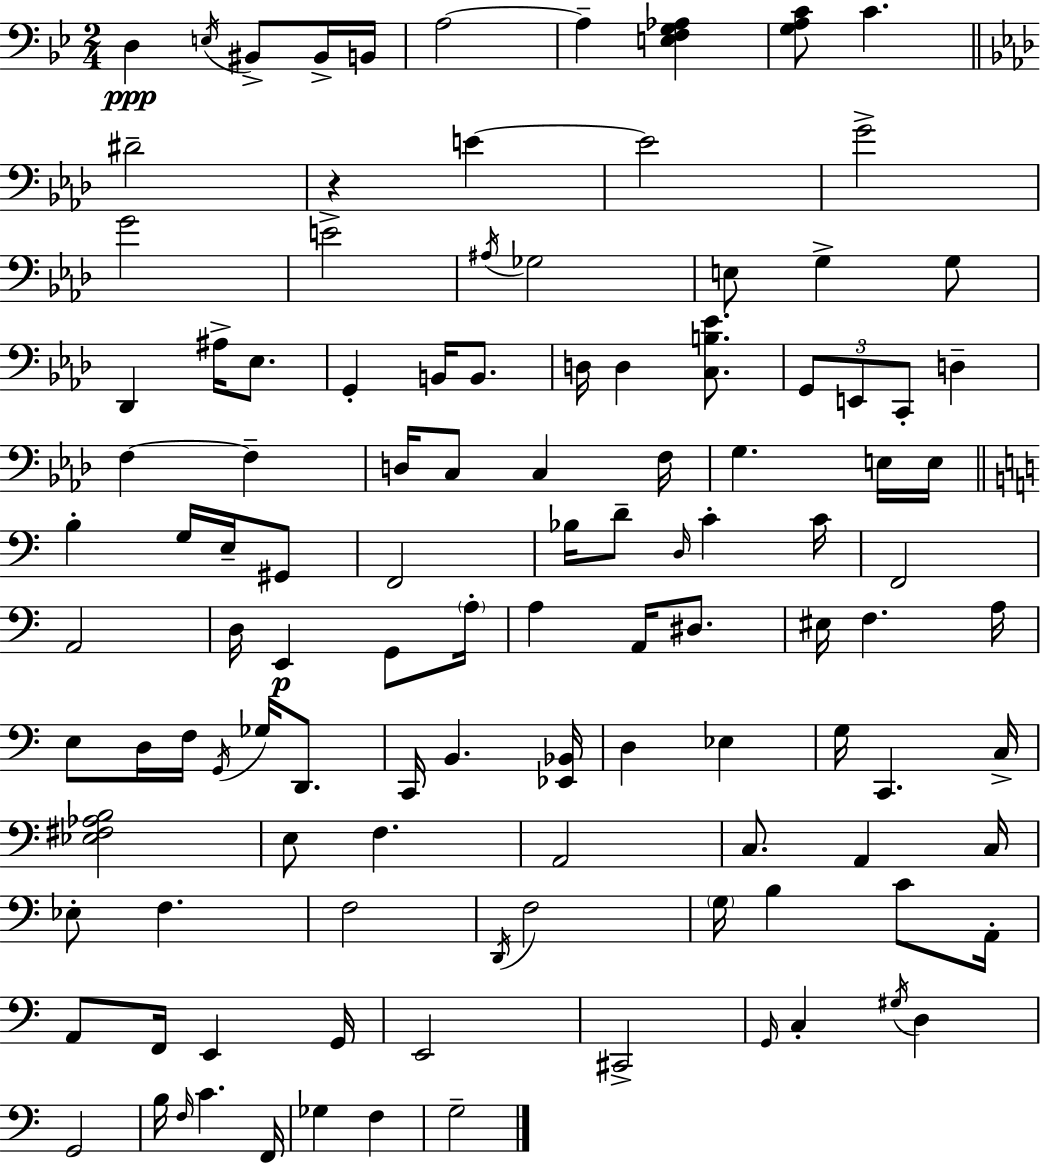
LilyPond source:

{
  \clef bass
  \numericTimeSignature
  \time 2/4
  \key bes \major
  d4\ppp \acciaccatura { e16 } bis,8-> bis,16-> b,16 | a2~ | a4-- <e f g aes>4 | <g a c'>8 c'4. | \break \bar "||" \break \key f \minor dis'2-- | r4 e'4~ | e'2 | g'2-> | \break g'2 | e'2-> | \acciaccatura { ais16 } ges2 | e8 g4-> g8 | \break des,4 ais16-> ees8. | g,4-. b,16 b,8. | d16 d4 <c b ees'>8. | \tuplet 3/2 { g,8 e,8 c,8-. } d4-- | \break f4~ f4-- | d16 c8 c4 f16 | g4. e16 e16 | \bar "||" \break \key c \major b4-. g16 e16-- gis,8 | f,2 | bes16 d'8-- \grace { d16 } c'4-. c'16 | f,2 | \break a,2 | d16 e,4\p g,8 \parenthesize a16-. | a4 a,16 dis8. | eis16 f4. a16 | \break e8 d16 f16 \acciaccatura { g,16 } ges16 d,8. | c,16 b,4. <ees, bes,>16 | d4 ees4 | g16 c,4. c16-> | \break <ees fis aes b>2 | e8 f4. | a,2 | c8. a,4 c16 | \break ees8-. f4. | f2 | \acciaccatura { d,16 } f2 | \parenthesize g16 b4 c'8 a,16-. | \break a,8 f,16 e,4 g,16 | e,2 | cis,2-> | \grace { g,16 } c4-. \acciaccatura { gis16 } d4 | \break g,2 | b16 \grace { f16 } c'4. f,16 | ges4 f4 | g2-- | \break \bar "|."
}